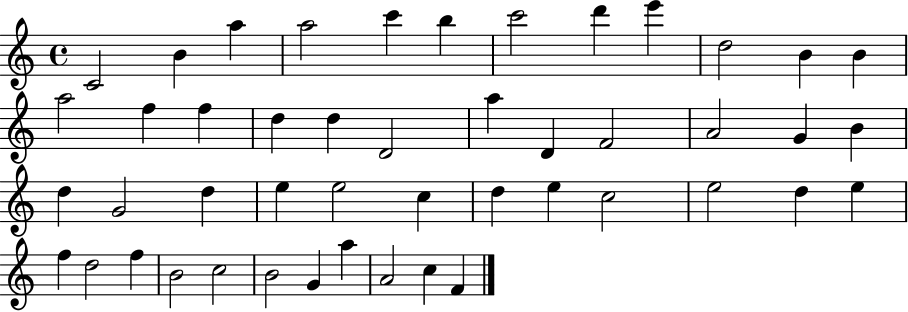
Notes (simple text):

C4/h B4/q A5/q A5/h C6/q B5/q C6/h D6/q E6/q D5/h B4/q B4/q A5/h F5/q F5/q D5/q D5/q D4/h A5/q D4/q F4/h A4/h G4/q B4/q D5/q G4/h D5/q E5/q E5/h C5/q D5/q E5/q C5/h E5/h D5/q E5/q F5/q D5/h F5/q B4/h C5/h B4/h G4/q A5/q A4/h C5/q F4/q